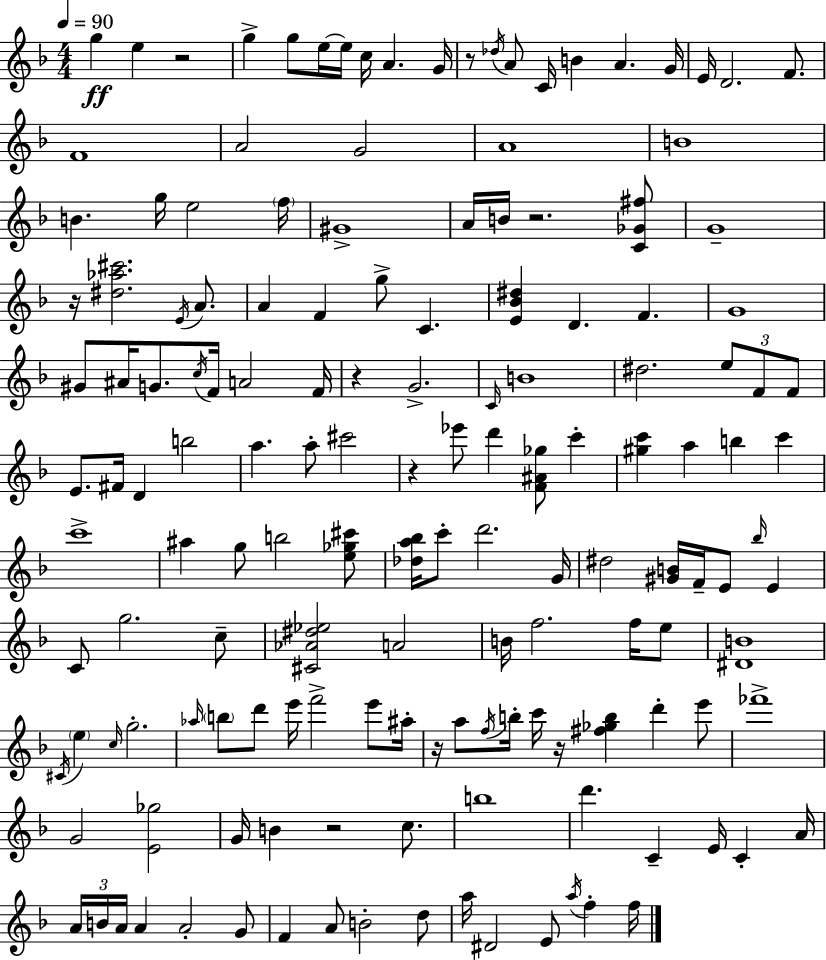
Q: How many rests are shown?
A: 9